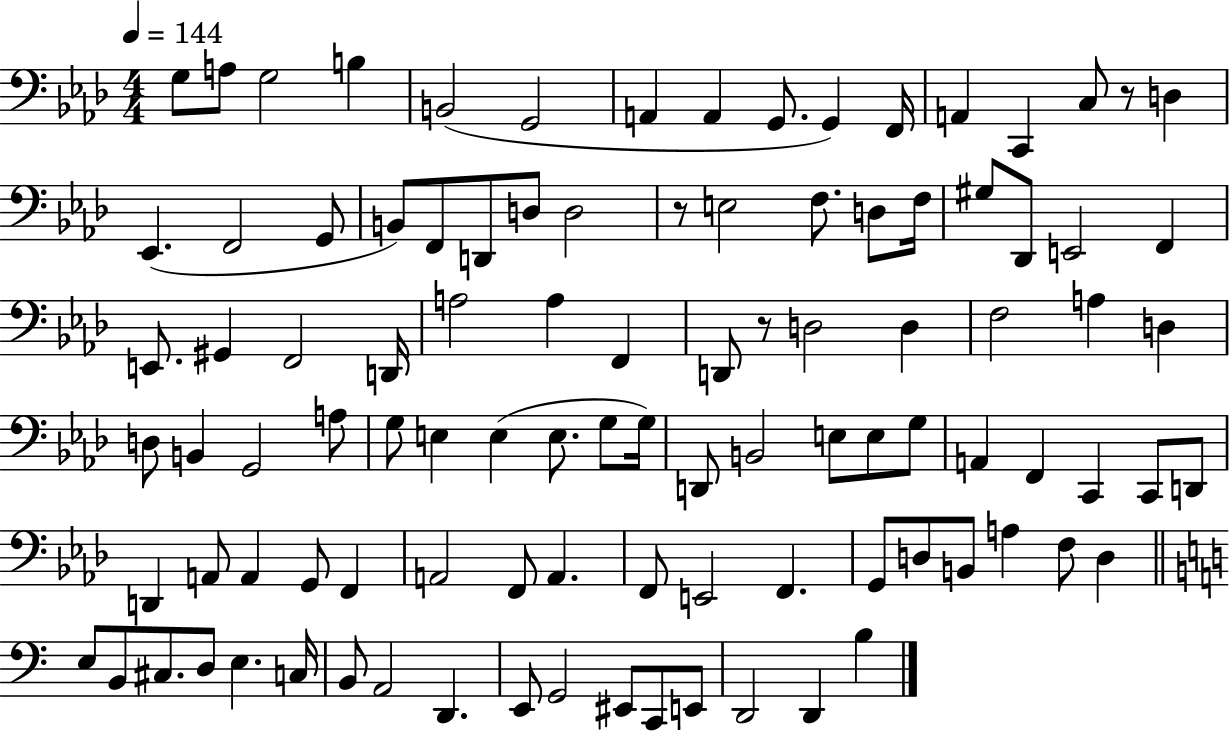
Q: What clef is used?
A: bass